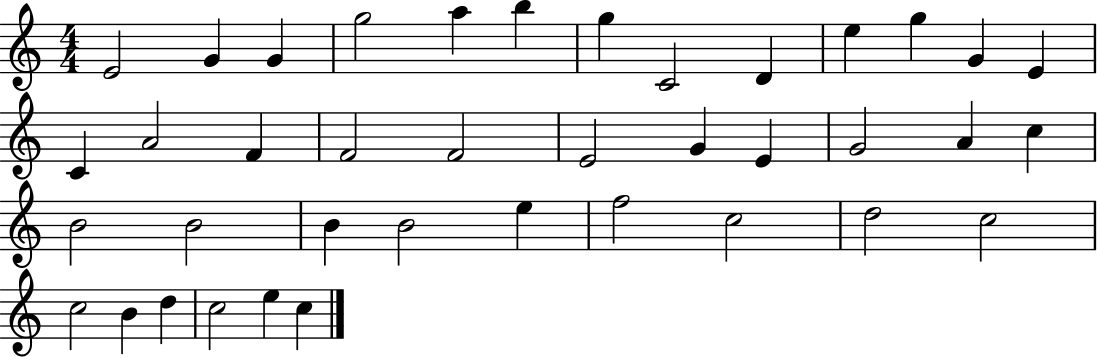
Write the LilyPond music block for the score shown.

{
  \clef treble
  \numericTimeSignature
  \time 4/4
  \key c \major
  e'2 g'4 g'4 | g''2 a''4 b''4 | g''4 c'2 d'4 | e''4 g''4 g'4 e'4 | \break c'4 a'2 f'4 | f'2 f'2 | e'2 g'4 e'4 | g'2 a'4 c''4 | \break b'2 b'2 | b'4 b'2 e''4 | f''2 c''2 | d''2 c''2 | \break c''2 b'4 d''4 | c''2 e''4 c''4 | \bar "|."
}